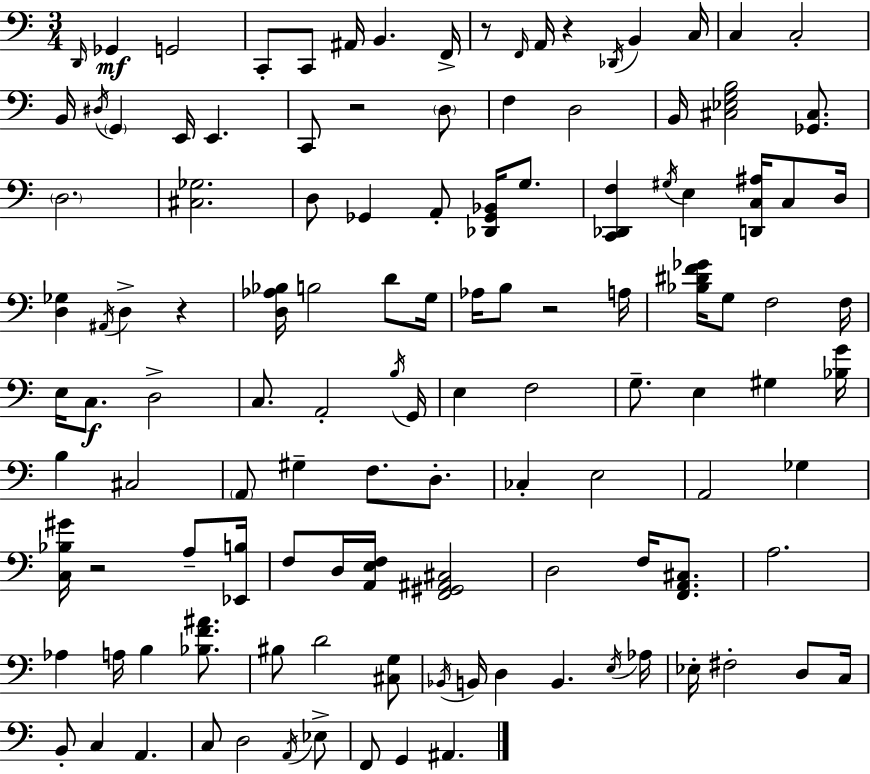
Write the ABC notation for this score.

X:1
T:
M:3/4
L:1/8
K:C clef=bass
{D,,/2} !mf!_G,,2 =G,,4 | .C,, C,, ^A,,/2 B,,3 !accent!F,,/2 | z {F,,/2} A,,/2 z2 {/_D,,/2} B,,2 C,/2 | C,2 .C,4 |
B,,/2 {/^D,/2} G,,2 E,,/2 E,,3 | C,, z4 D, | F,2 D,4 | B,,/2 [^C,_E,G,B,]4 [_G,,^C,]3/2 |
D,6 | [^C,_G,]6 | D, _G,,2 .A,, [_D,,_G,,_B,,]/2 =G,3/2 | [C,,_D,,F,]2 {/^G,/2} E,2 [=D,,C,^A,]/2 C, =D,/2 |
[D,_G,]2 {/^A,,/2} !accent!D,2 z2 | [D,_A,_B,]/2 =B,4 D G,/2 | _A,/2 B, z4 =A,/2 | [_B,^DF_G]/2 =G, F,4 F,/2 |
E,/2 !f!C,3/2 !accent!D,4 | C,3/2 .A,,4 {/B,/2} G,,/2 | E,2 F,4 | !tenuto!G,3/2 E,2 ^G,2 [_B,=G]/2 |
B,2 ^C,4 | A,, !tenuto!^G,2 F,3/2 .D,3/2 | ._C,2 E,4 | A,,4 _G,2 |
[C,_B,^G]/2 z4 !tenuto!A, [_E,,=B,]/2 | F, D,/2 [A,,E,F,]/2 [F,,^G,,^A,,^C,]4 | D,4 F,/2 [F,,A,,^C,]3/2 | A,6 |
_A,2 =A,/2 B,2 [_B,F^A]3/2 | ^B, D4 [^C,G,] | {/_B,,/2} =B,,/2 D,2 =B,,3 {/E,/2} _A,/2 | ._E,/2 .^F,4 D, C,/2 |
.B,, C,2 A,,3 | C, D,4 {/A,,/2} !accent!_E, | F,, G,,2 ^A,,3 |]